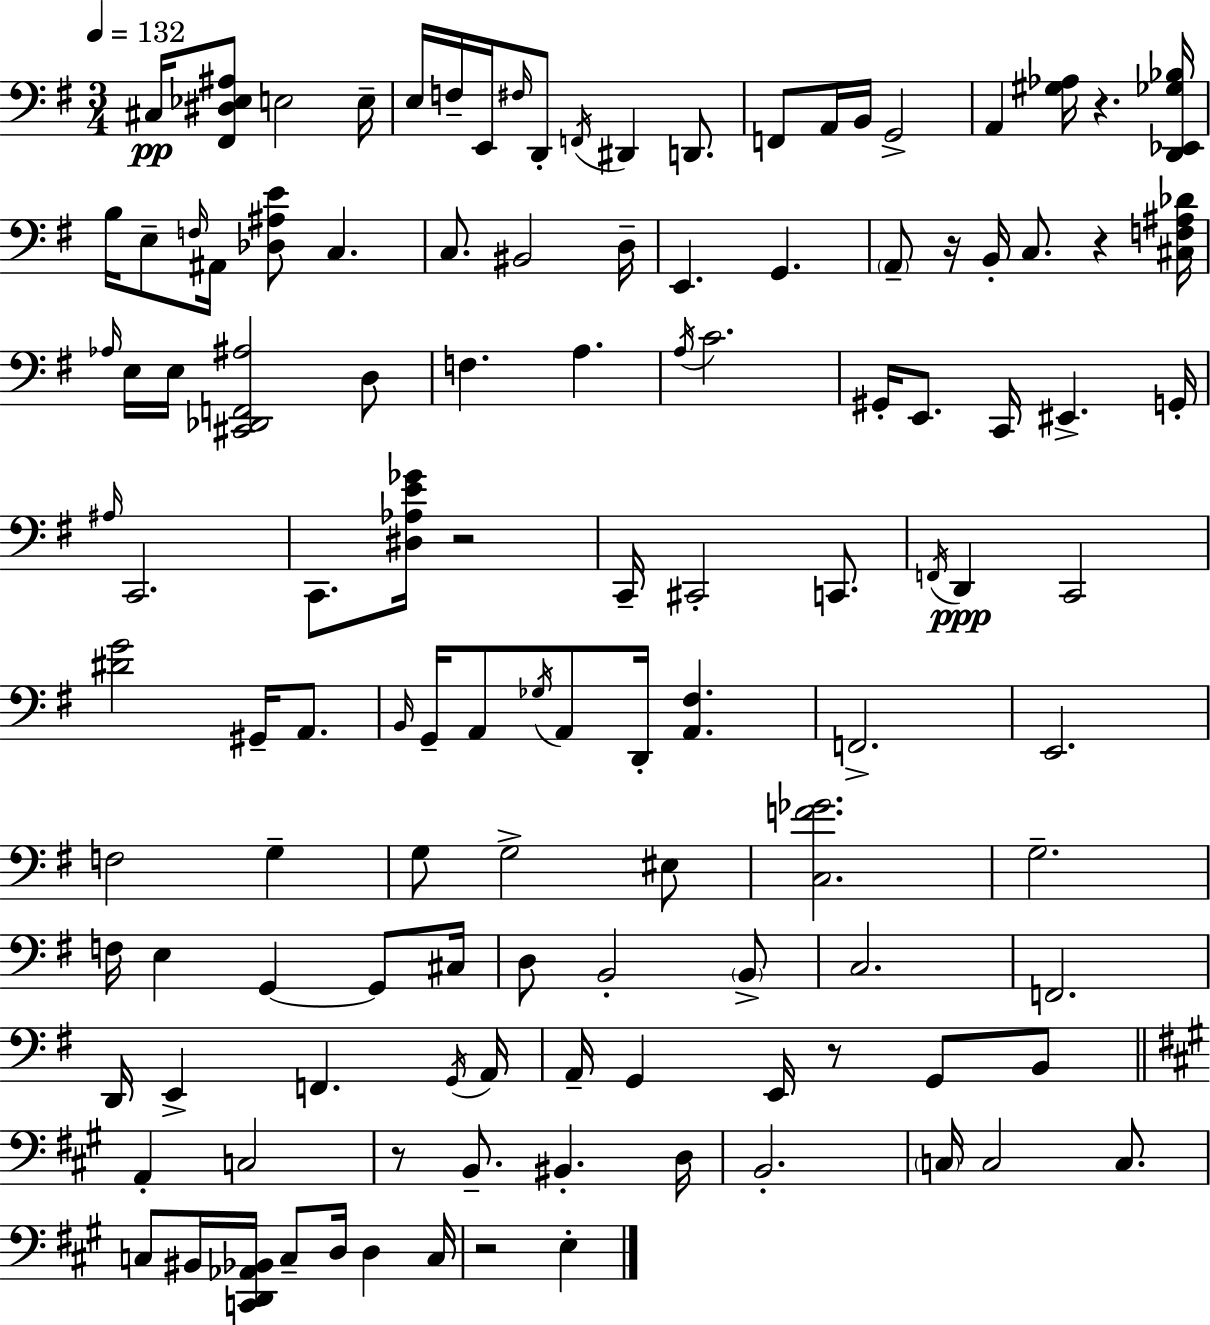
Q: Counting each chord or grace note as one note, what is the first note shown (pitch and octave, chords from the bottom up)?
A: C#3